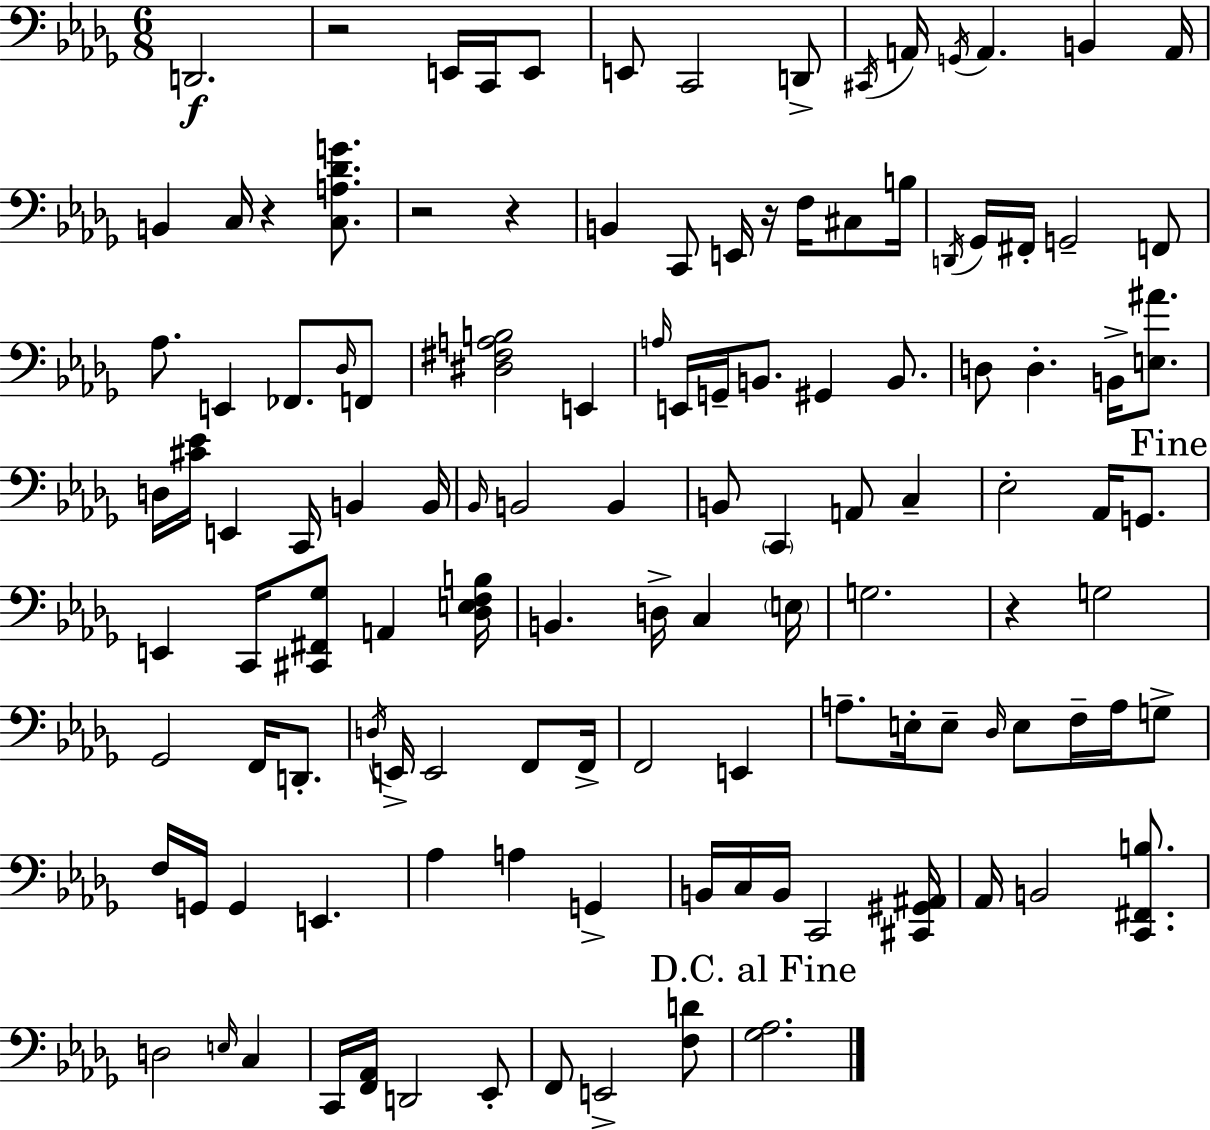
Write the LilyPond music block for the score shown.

{
  \clef bass
  \numericTimeSignature
  \time 6/8
  \key bes \minor
  d,2.\f | r2 e,16 c,16 e,8 | e,8 c,2 d,8-> | \acciaccatura { cis,16 } a,16 \acciaccatura { g,16 } a,4. b,4 a,16 | \break b,4 c16 r4 <c a des' g'>8. | r2 r4 | b,4 c,8 e,16 r16 f16 cis8 b16 | \acciaccatura { d,16 } ges,16 fis,16-. g,2-- f,8 | \break aes8. e,4 fes,8. \grace { des16 } f,8 | <dis fis a b>2 e,4 | \grace { a16 } e,16 g,16-- b,8. gis,4 b,8. | d8 d4.-. b,16-> <e ais'>8. | \break d16 <cis' ees'>16 e,4 c,16 b,4 b,16 | \grace { bes,16 } b,2 b,4 | b,8 \parenthesize c,4 a,8 c4-- | ees2-. aes,16 g,8. | \break \once \override Score.RehearsalMark.break-visibility = #begin-of-line-invisible \once \override Score.RehearsalMark.self-alignment-X = #RIGHT \mark "Fine" e,4 c,16 <cis, fis, ges>8 a,4 <des e f b>16 | b,4. d16-> c4 \parenthesize e16 | g2. | r4 g2 | \break ges,2 f,16 d,8.-. | \acciaccatura { d16 } e,16-> e,2 f,8 f,16-> | f,2 e,4 | a8.-- e16-. e8-- \grace { des16 } e8 f16-- a16 g8-> | \break f16 g,16 g,4 e,4. | aes4 a4 g,4-> | b,16 c16 b,16 c,2 <cis, gis, ais,>16 | aes,16 b,2 <c, fis, b>8. | \break d2 \grace { e16 } c4 | c,16 <f, aes,>16 d,2 ees,8-. | f,8 e,2-> <f d'>8 | <ges aes>2. | \break \once \override Score.RehearsalMark.break-visibility = #begin-of-line-invisible \once \override Score.RehearsalMark.self-alignment-X = #RIGHT \mark "D.C. al Fine" \bar "|."
}